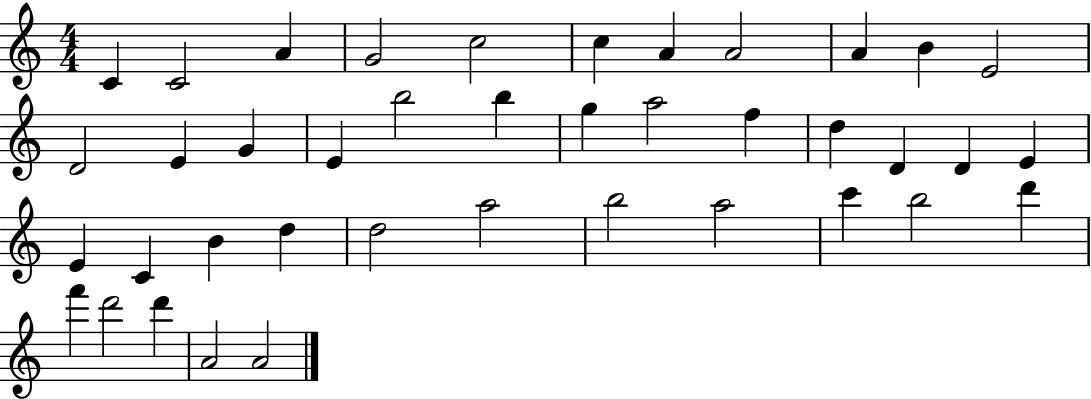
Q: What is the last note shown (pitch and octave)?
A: A4